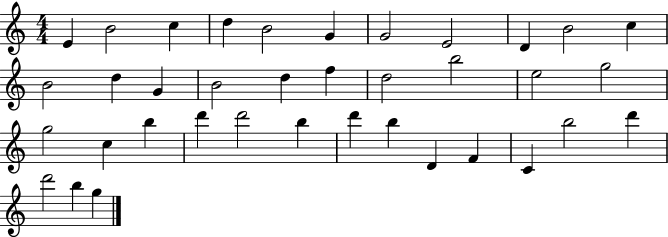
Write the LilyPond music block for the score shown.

{
  \clef treble
  \numericTimeSignature
  \time 4/4
  \key c \major
  e'4 b'2 c''4 | d''4 b'2 g'4 | g'2 e'2 | d'4 b'2 c''4 | \break b'2 d''4 g'4 | b'2 d''4 f''4 | d''2 b''2 | e''2 g''2 | \break g''2 c''4 b''4 | d'''4 d'''2 b''4 | d'''4 b''4 d'4 f'4 | c'4 b''2 d'''4 | \break d'''2 b''4 g''4 | \bar "|."
}